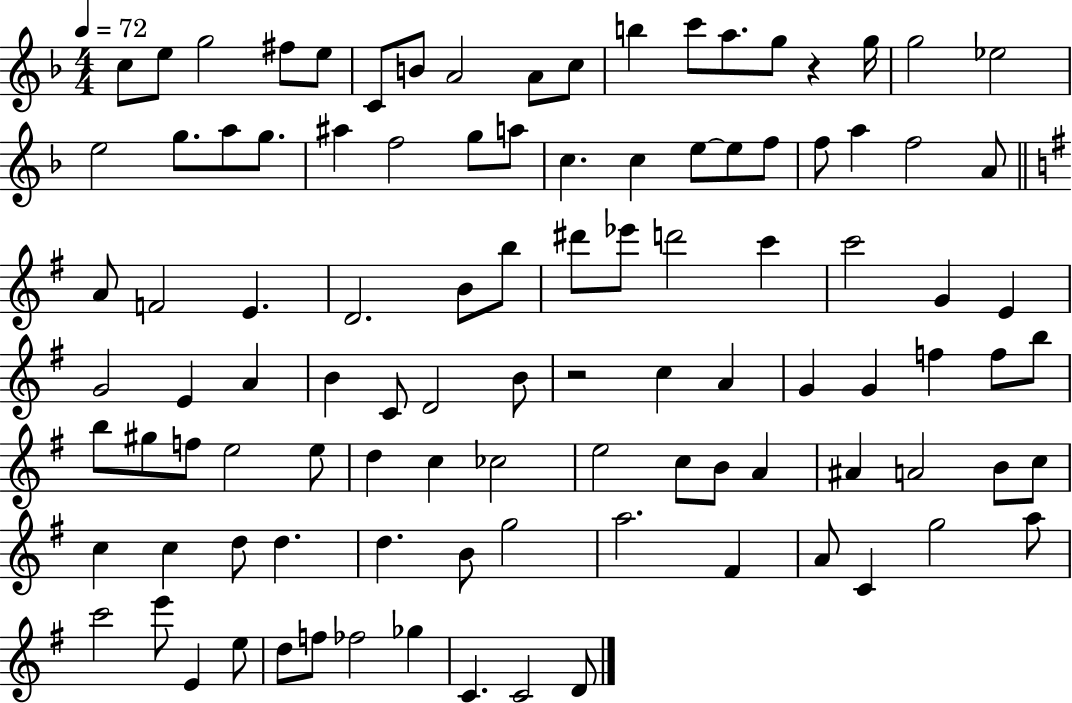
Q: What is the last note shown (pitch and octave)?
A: D4